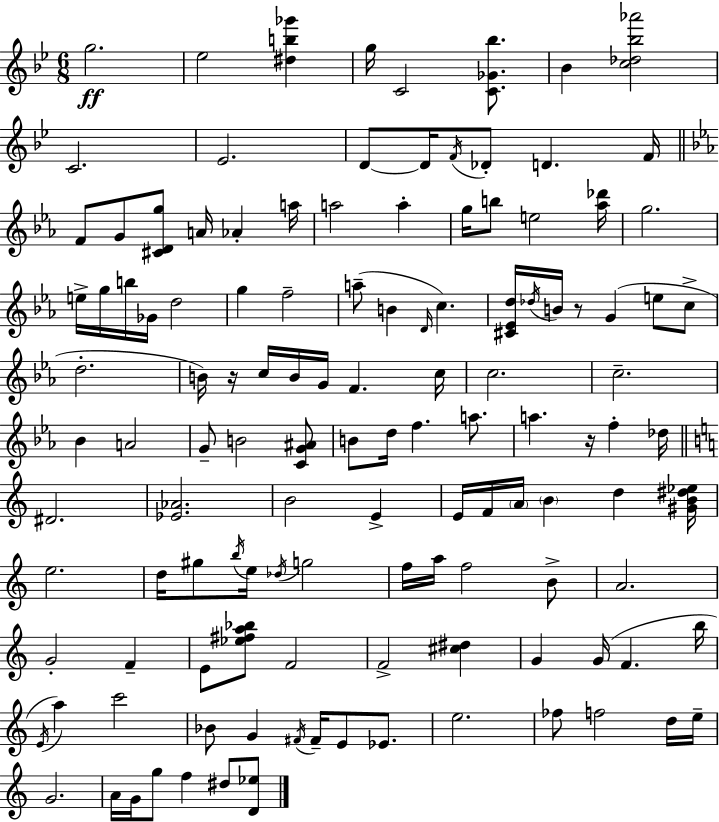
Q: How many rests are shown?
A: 3